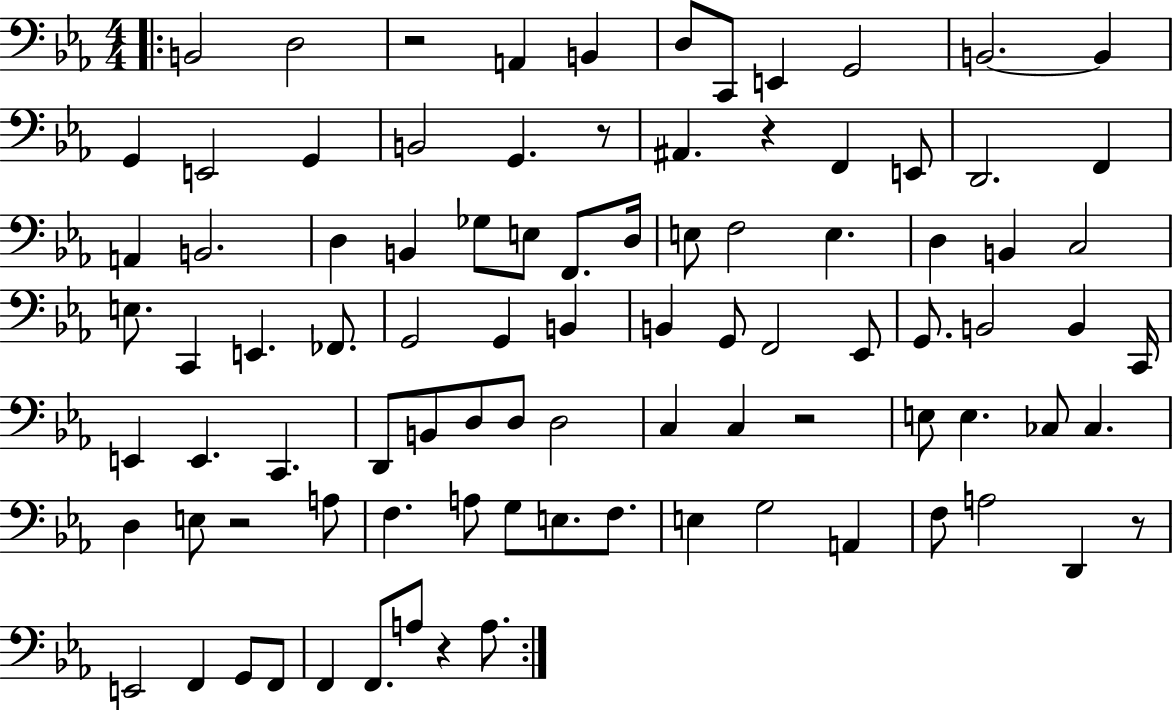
B2/h D3/h R/h A2/q B2/q D3/e C2/e E2/q G2/h B2/h. B2/q G2/q E2/h G2/q B2/h G2/q. R/e A#2/q. R/q F2/q E2/e D2/h. F2/q A2/q B2/h. D3/q B2/q Gb3/e E3/e F2/e. D3/s E3/e F3/h E3/q. D3/q B2/q C3/h E3/e. C2/q E2/q. Fb2/e. G2/h G2/q B2/q B2/q G2/e F2/h Eb2/e G2/e. B2/h B2/q C2/s E2/q E2/q. C2/q. D2/e B2/e D3/e D3/e D3/h C3/q C3/q R/h E3/e E3/q. Cb3/e Cb3/q. D3/q E3/e R/h A3/e F3/q. A3/e G3/e E3/e. F3/e. E3/q G3/h A2/q F3/e A3/h D2/q R/e E2/h F2/q G2/e F2/e F2/q F2/e. A3/e R/q A3/e.